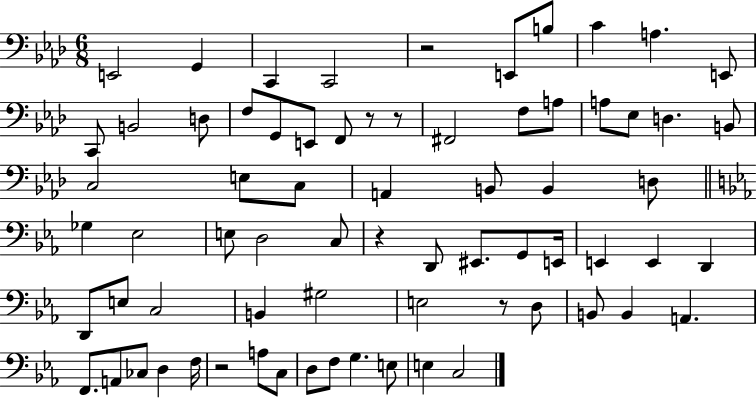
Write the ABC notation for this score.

X:1
T:
M:6/8
L:1/8
K:Ab clef=bass
=E,,4 G,,2 | C,,2 C,,4 | z4 =E,, =B, | C2 =A,3 =E,, |
C,, =B,,4 =D, | F, G,, =E,, F,, z z | ^F,,4 =F, =A, | =A, E, =D,3 =B,, |
C,4 =E, C, | =A,,2 =B,, =B,,2 =D, ||
K:Eb clef=bass
_G,2 E,4 | =E, D,4 C, | z2 D,, ^E,,3/2 G,, =E,,/2 | =E,,2 =E,,2 D,,2 |
D,, =E, C,4 | =B,,2 ^G,4 | =E,4 z D, | =B,, =B,,2 =A,,3 |
F,,3/2 =A,, _C, D,2 F,/2 | z4 =A, C, | D, F, G,3 =E, | =E,2 C,4 |]